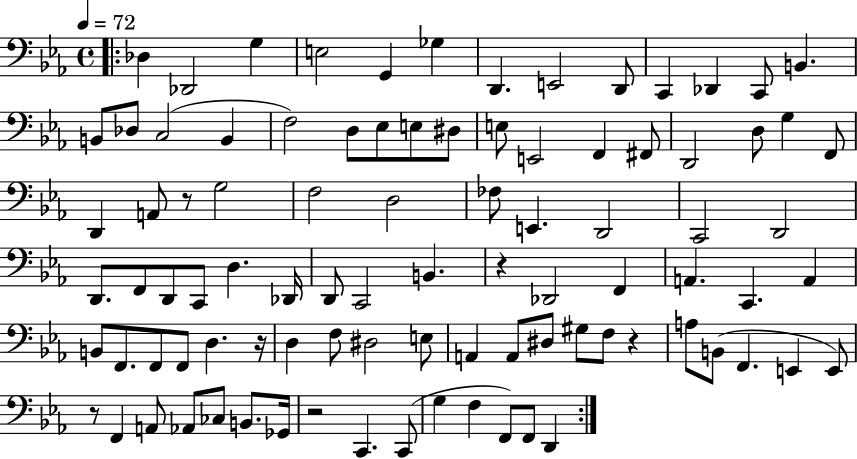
{
  \clef bass
  \time 4/4
  \defaultTimeSignature
  \key ees \major
  \tempo 4 = 72
  \repeat volta 2 { \bar ".|:" des4 des,2 g4 | e2 g,4 ges4 | d,4. e,2 d,8 | c,4 des,4 c,8 b,4. | \break b,8 des8 c2( b,4 | f2) d8 ees8 e8 dis8 | e8 e,2 f,4 fis,8 | d,2 d8 g4 f,8 | \break d,4 a,8 r8 g2 | f2 d2 | fes8 e,4. d,2 | c,2 d,2 | \break d,8. f,8 d,8 c,8 d4. des,16 | d,8 c,2 b,4. | r4 des,2 f,4 | a,4. c,4. a,4 | \break b,8 f,8. f,8 f,8 d4. r16 | d4 f8 dis2 e8 | a,4 a,8 dis8 gis8 f8 r4 | a8 b,8( f,4. e,4 e,8) | \break r8 f,4 a,8 aes,8 ces8 b,8. ges,16 | r2 c,4. c,8( | g4 f4 f,8) f,8 d,4 | }
}